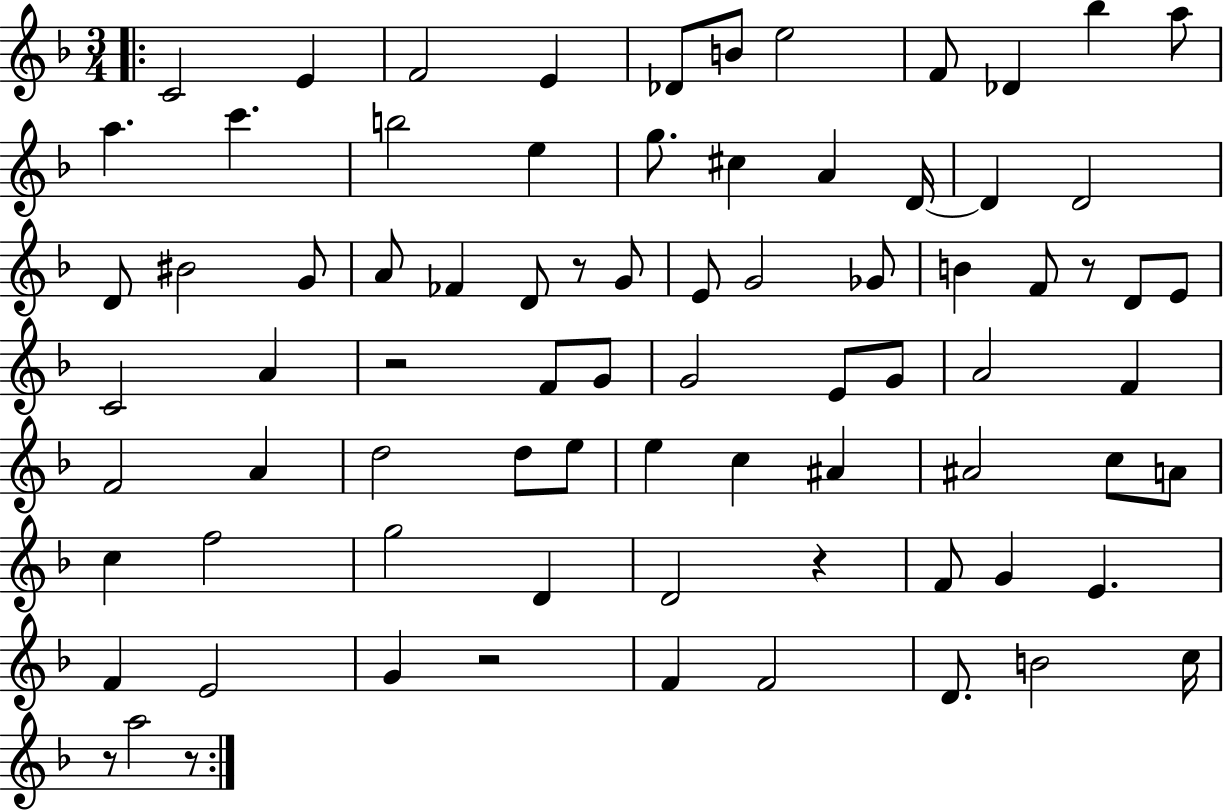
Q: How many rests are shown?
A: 7